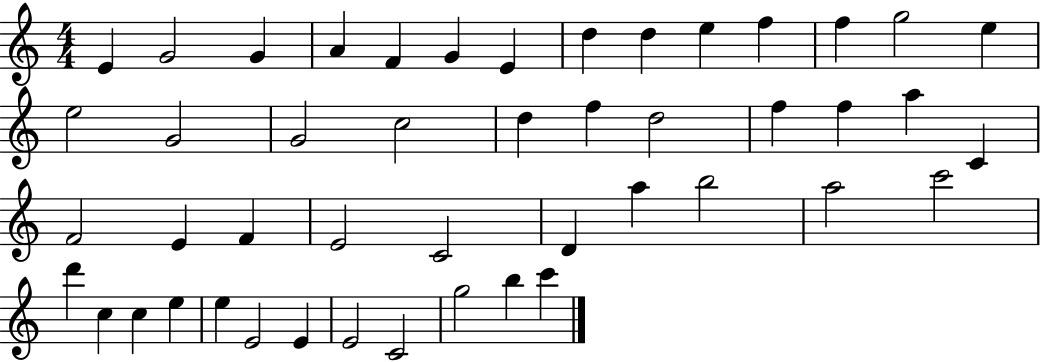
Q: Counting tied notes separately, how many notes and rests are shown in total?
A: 47